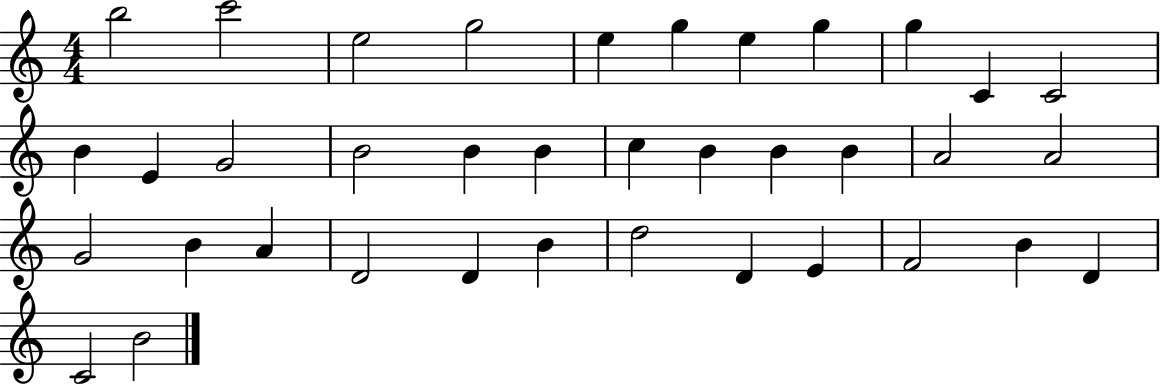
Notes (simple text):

B5/h C6/h E5/h G5/h E5/q G5/q E5/q G5/q G5/q C4/q C4/h B4/q E4/q G4/h B4/h B4/q B4/q C5/q B4/q B4/q B4/q A4/h A4/h G4/h B4/q A4/q D4/h D4/q B4/q D5/h D4/q E4/q F4/h B4/q D4/q C4/h B4/h